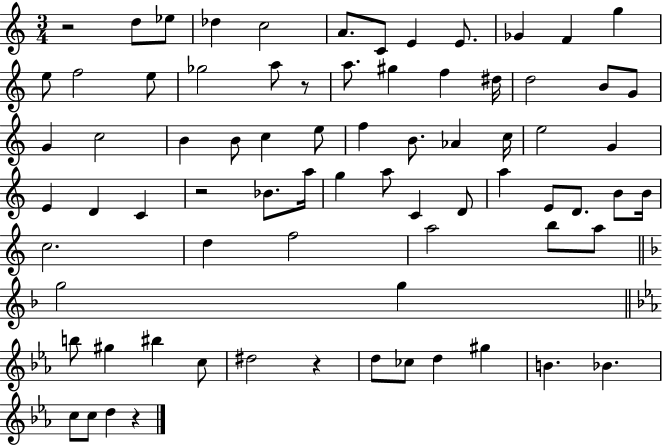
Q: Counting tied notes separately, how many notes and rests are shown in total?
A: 76